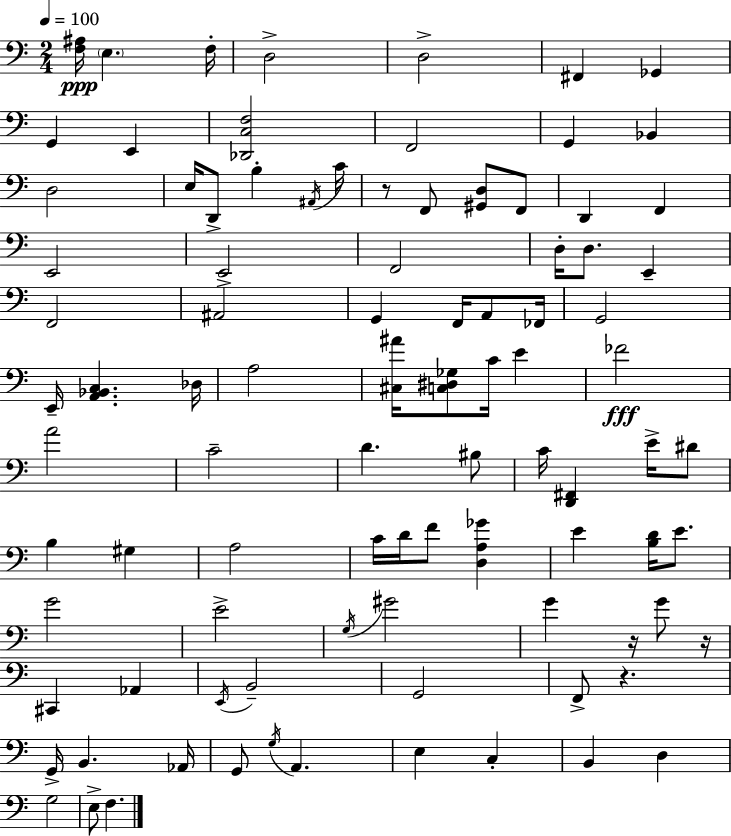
X:1
T:
M:2/4
L:1/8
Q:1/4=100
K:Am clef=bass
!ppp![F,^A,]/2 E,3 .F,/2 | !accent!D,4 | !accent!D,4 | ^F,,2 _G,,2 |
G,,2 E,,2 | [_D,,C,F,]4 | F,,4 | G,,2 _B,,2 |
D,4 | E,/2 !accent!D,, .B,2 {/^A,,/2} C/2 | z F,, [^G,,D,] F,, | D,,2 F,,2 |
E,,4 | !accent!E,,4 | F,,4 | .D,/2 D,3/2 !tenuto!E,,2 |
F,,4 | ^A,,4 | G,,2 F,,/2 A,, _F,,/2 | G,,4 |
!tenuto!E,,/2 [A,,_B,,C,]3 _D,/2 | A,4 | [^C,^A]/2 [=C,^D,_G,] =C/2 E2 | !fff!_F4 |
A4 | !tenuto!C4 | D3 ^B, | C/2 [D,,^F,,]2 !accent!E/2 ^D |
B,2 ^G,2 | A,4 | C/2 D/2 F [D,A,_G]2 | E2 [B,D]/2 E3/2 |
G4 | !accent!E4 | {/G,/2} ^G4 | G2 z/2 G z/2 |
^C,,2 _A,,2 | {/E,,/2} !tenuto!B,,4 | G,,4 | !accent!F,, z3 |
!accent!G,,/2 B,,3 _A,,/2 | G,, {/G,/2} A,,3 | E,2 .C,2 | B,,2 D,2 |
G,4 | !accent!E, F,3 |]